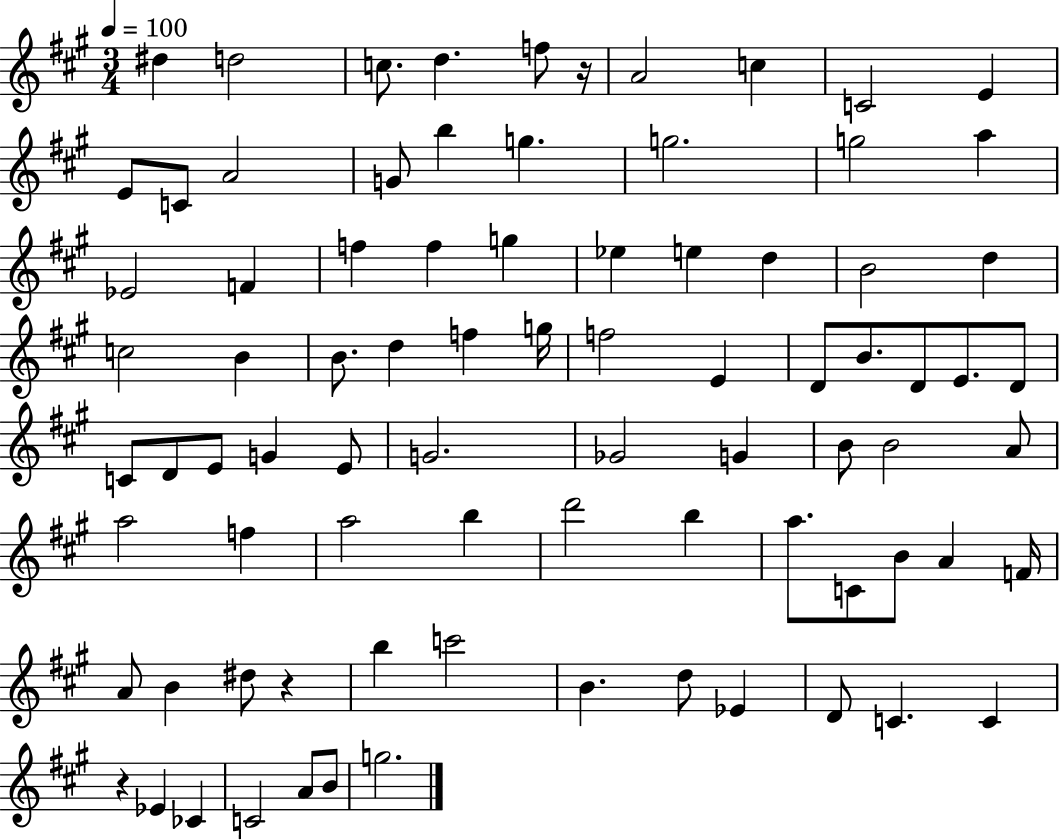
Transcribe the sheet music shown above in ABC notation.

X:1
T:
M:3/4
L:1/8
Q:1/4=100
K:A
^d2 =d4 | =c3/2 d3 =f z/2 | A4 =c2 | =C4 E2 |
E =C A4 | =G b2 =g3 | =g6 | =g4 a2 |
_E4 =F2 | =f2 =f2 =g2 | _e2 =e2 d2 | B4 d2 |
=c4 B2 | B3/2 d2 =f2 =g/2 | =f4 E2 | D B3/2 D E3/2 D |
=C D E =G2 E | =G6 | _G4 =G2 | B B4 A |
a4 =f2 | a4 b2 | d'4 b2 | a3/2 =C B A2 =F/2 |
A B2 ^d z2 | b2 =c'4 | B3 d _E2 | D =C3 =C2 |
z2 _E2 _C2 | =C4 A B | =g6 |]